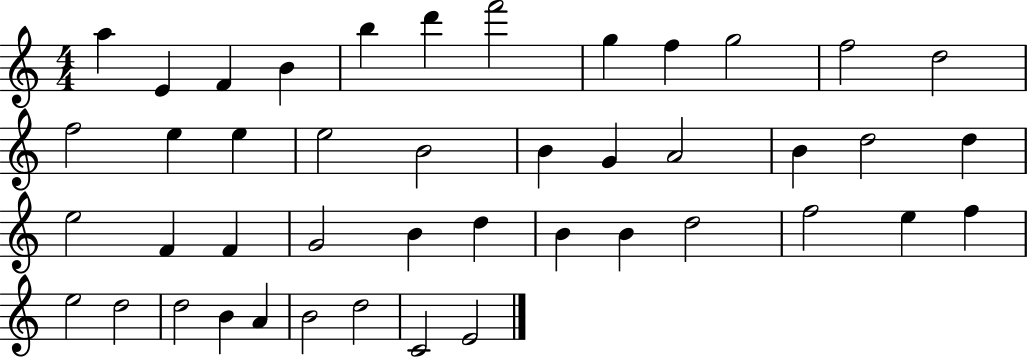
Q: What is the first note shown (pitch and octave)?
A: A5